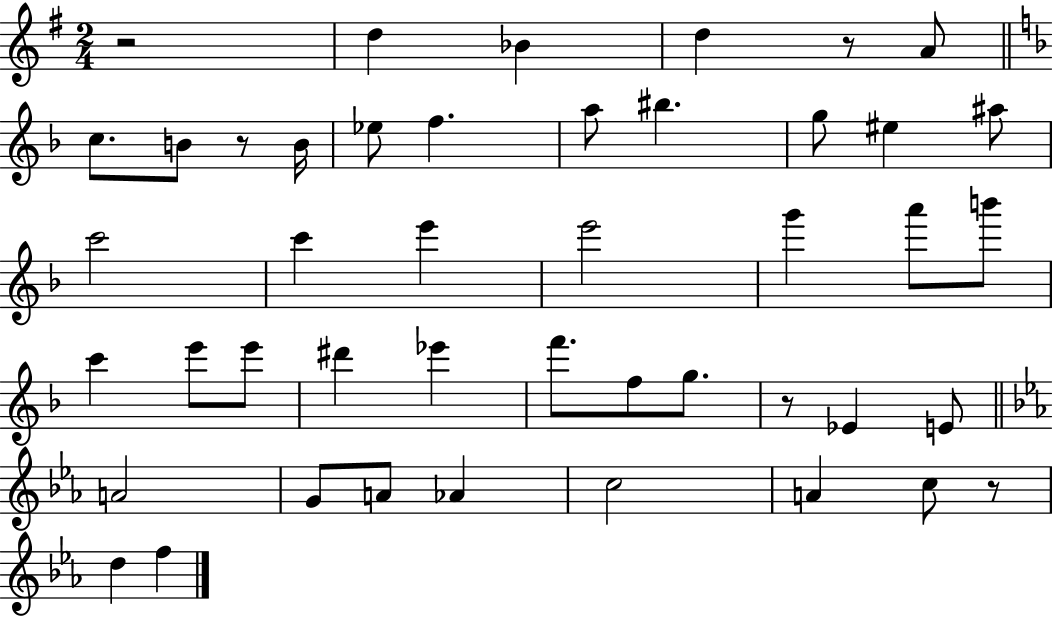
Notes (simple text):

R/h D5/q Bb4/q D5/q R/e A4/e C5/e. B4/e R/e B4/s Eb5/e F5/q. A5/e B#5/q. G5/e E#5/q A#5/e C6/h C6/q E6/q E6/h G6/q A6/e B6/e C6/q E6/e E6/e D#6/q Eb6/q F6/e. F5/e G5/e. R/e Eb4/q E4/e A4/h G4/e A4/e Ab4/q C5/h A4/q C5/e R/e D5/q F5/q